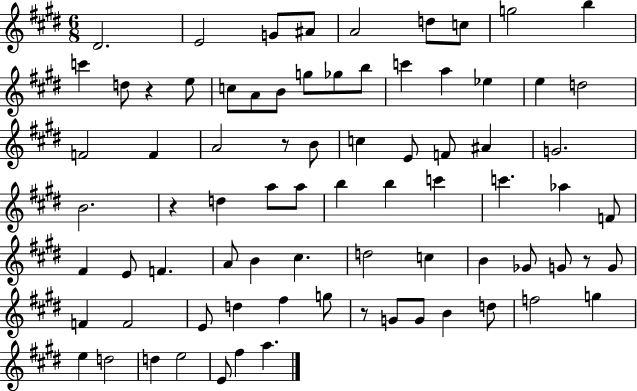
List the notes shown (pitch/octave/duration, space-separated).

D#4/h. E4/h G4/e A#4/e A4/h D5/e C5/e G5/h B5/q C6/q D5/e R/q E5/e C5/e A4/e B4/e G5/e Gb5/e B5/e C6/q A5/q Eb5/q E5/q D5/h F4/h F4/q A4/h R/e B4/e C5/q E4/e F4/e A#4/q G4/h. B4/h. R/q D5/q A5/e A5/e B5/q B5/q C6/q C6/q. Ab5/q F4/e F#4/q E4/e F4/q. A4/e B4/q C#5/q. D5/h C5/q B4/q Gb4/e G4/e R/e G4/e F4/q F4/h E4/e D5/q F#5/q G5/e R/e G4/e G4/e B4/q D5/e F5/h G5/q E5/q D5/h D5/q E5/h E4/e F#5/q A5/q.